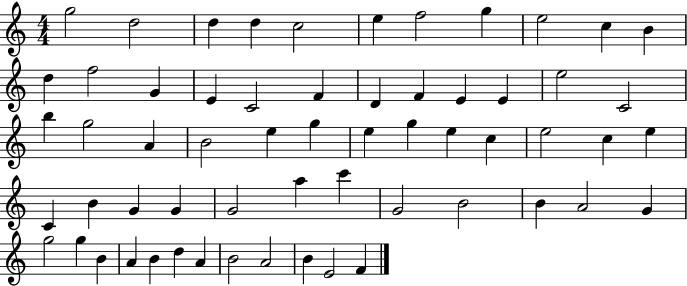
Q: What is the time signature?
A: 4/4